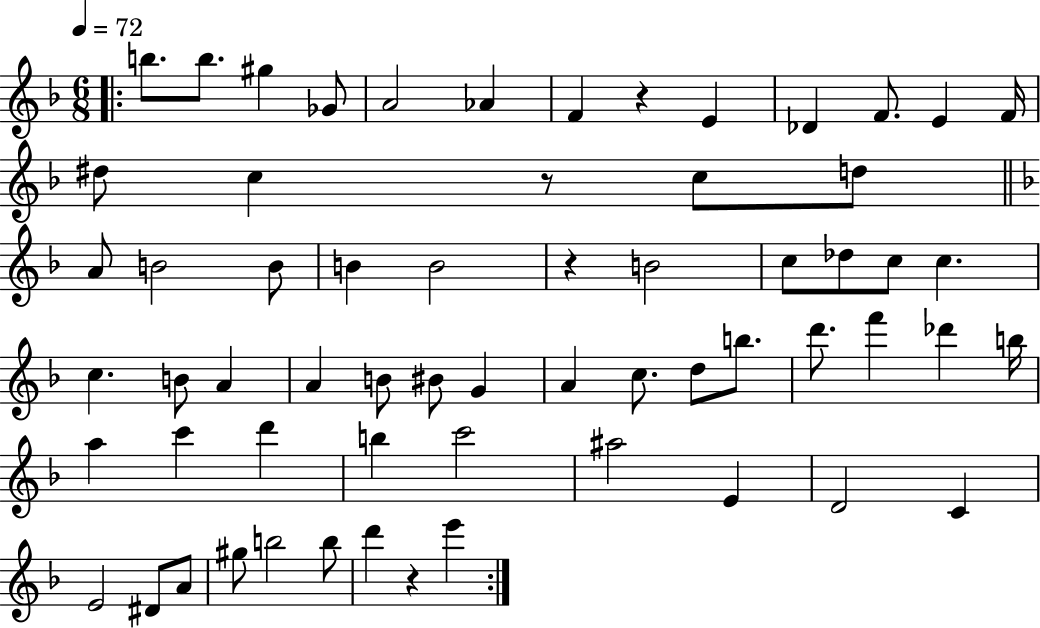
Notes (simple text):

B5/e. B5/e. G#5/q Gb4/e A4/h Ab4/q F4/q R/q E4/q Db4/q F4/e. E4/q F4/s D#5/e C5/q R/e C5/e D5/e A4/e B4/h B4/e B4/q B4/h R/q B4/h C5/e Db5/e C5/e C5/q. C5/q. B4/e A4/q A4/q B4/e B#4/e G4/q A4/q C5/e. D5/e B5/e. D6/e. F6/q Db6/q B5/s A5/q C6/q D6/q B5/q C6/h A#5/h E4/q D4/h C4/q E4/h D#4/e A4/e G#5/e B5/h B5/e D6/q R/q E6/q